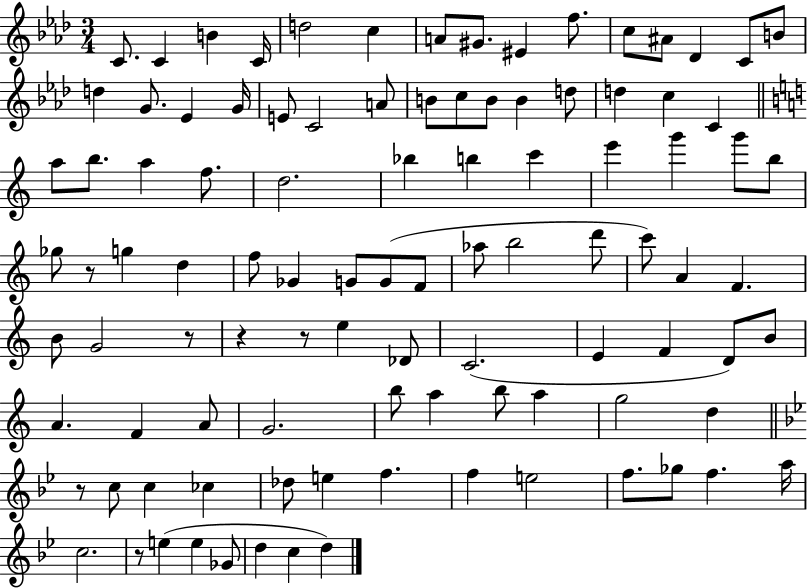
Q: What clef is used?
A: treble